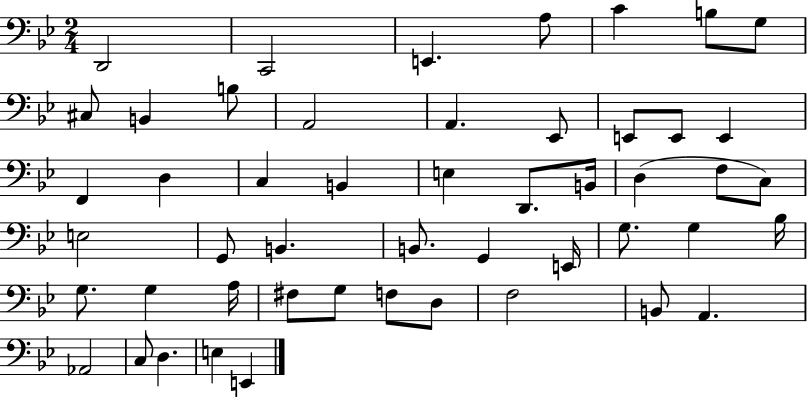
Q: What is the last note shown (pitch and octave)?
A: E2